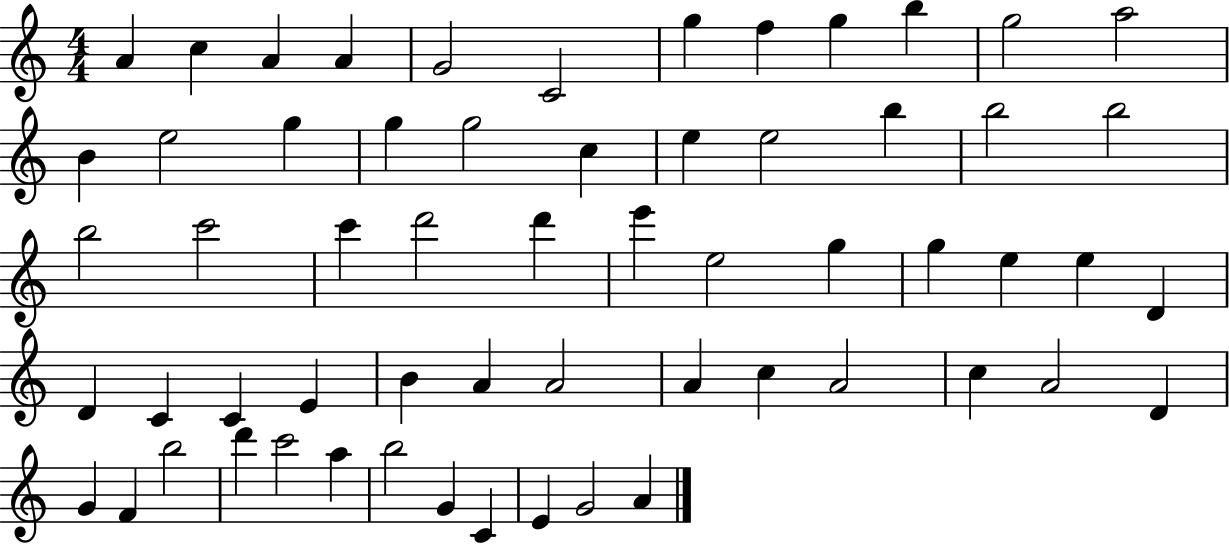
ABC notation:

X:1
T:
M:4/4
L:1/8
K:C
A2 c2 A2 A2 | G4 C4 | g2 f2 g2 b2 | g4 a4 |
B2 e4 g2 | g2 g4 c2 | e2 e4 b2 | b4 b4 |
b4 c'4 | c'2 d'4 d'2 | e'2 e4 g2 | g2 e2 e2 D2 |
D2 C2 C2 E2 | B2 A2 A4 | A2 c2 A4 | c2 A4 D2 |
G2 F2 b4 | d'2 c'4 a2 | b4 G2 C2 | E2 G4 A2 |]